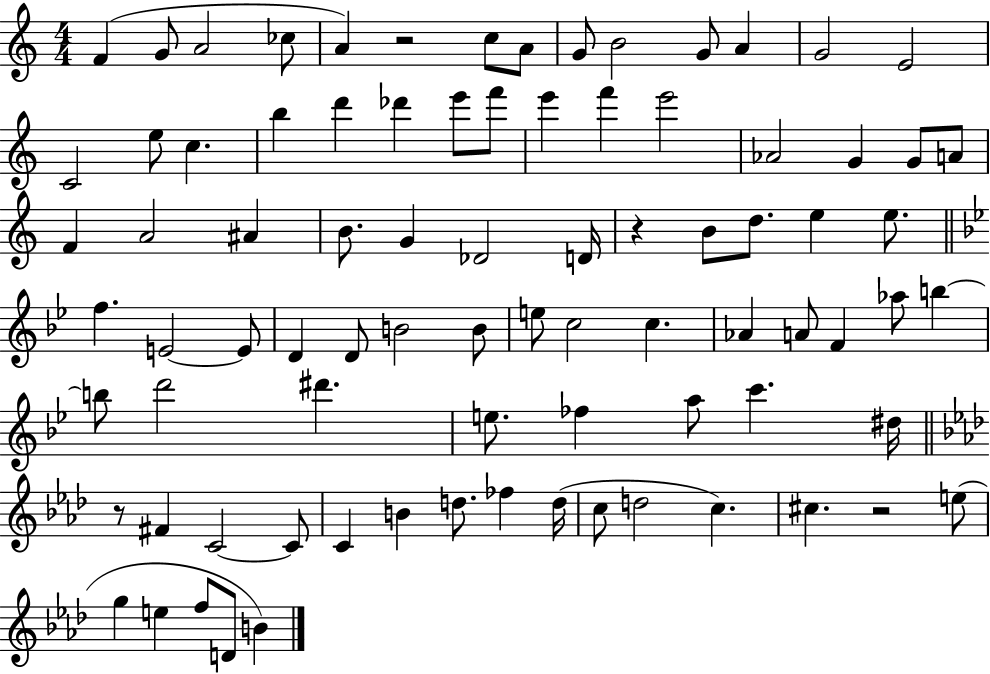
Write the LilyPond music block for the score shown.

{
  \clef treble
  \numericTimeSignature
  \time 4/4
  \key c \major
  f'4( g'8 a'2 ces''8 | a'4) r2 c''8 a'8 | g'8 b'2 g'8 a'4 | g'2 e'2 | \break c'2 e''8 c''4. | b''4 d'''4 des'''4 e'''8 f'''8 | e'''4 f'''4 e'''2 | aes'2 g'4 g'8 a'8 | \break f'4 a'2 ais'4 | b'8. g'4 des'2 d'16 | r4 b'8 d''8. e''4 e''8. | \bar "||" \break \key bes \major f''4. e'2~ e'8 | d'4 d'8 b'2 b'8 | e''8 c''2 c''4. | aes'4 a'8 f'4 aes''8 b''4~ | \break b''8 d'''2 dis'''4. | e''8. fes''4 a''8 c'''4. dis''16 | \bar "||" \break \key aes \major r8 fis'4 c'2~ c'8 | c'4 b'4 d''8. fes''4 d''16( | c''8 d''2 c''4.) | cis''4. r2 e''8( | \break g''4 e''4 f''8 d'8 b'4) | \bar "|."
}